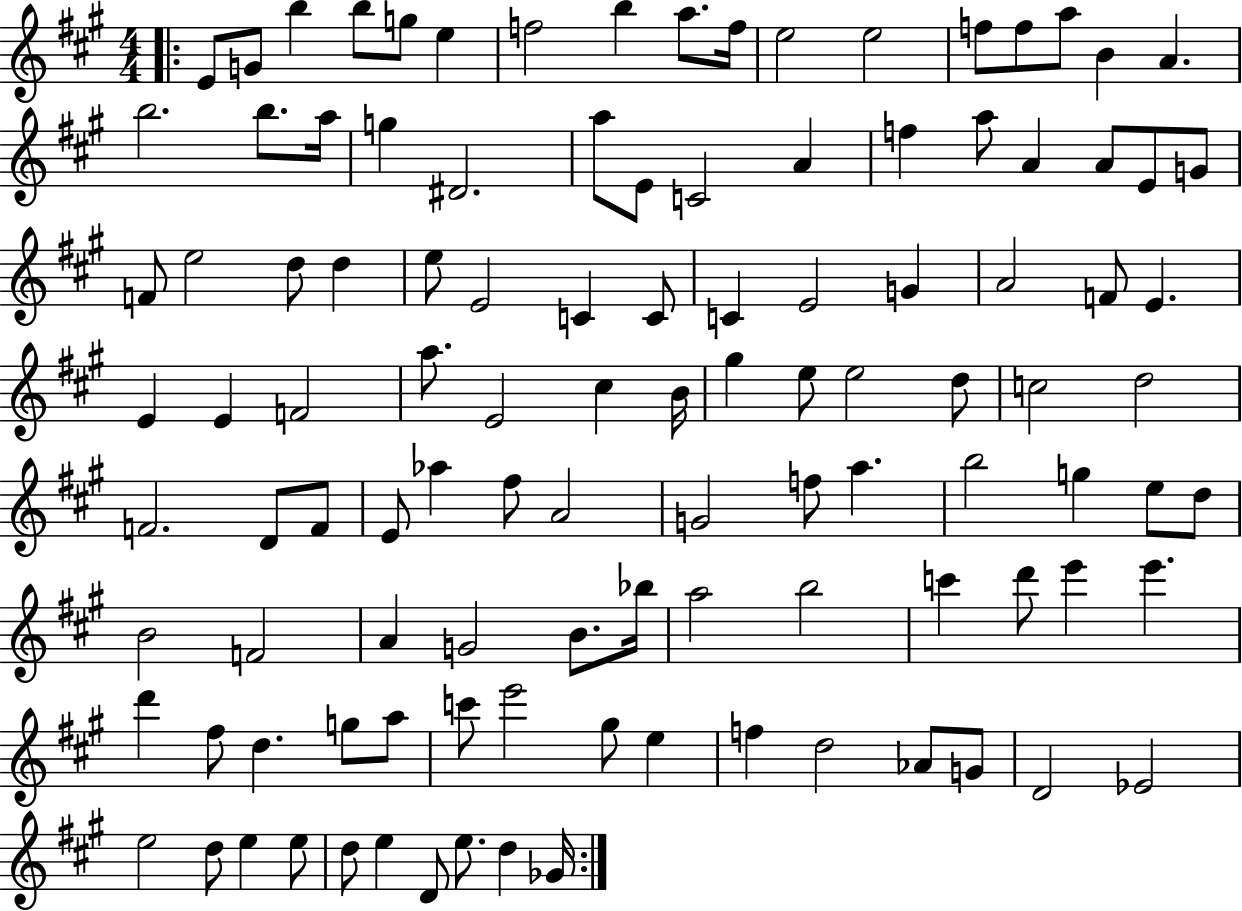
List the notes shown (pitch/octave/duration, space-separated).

E4/e G4/e B5/q B5/e G5/e E5/q F5/h B5/q A5/e. F5/s E5/h E5/h F5/e F5/e A5/e B4/q A4/q. B5/h. B5/e. A5/s G5/q D#4/h. A5/e E4/e C4/h A4/q F5/q A5/e A4/q A4/e E4/e G4/e F4/e E5/h D5/e D5/q E5/e E4/h C4/q C4/e C4/q E4/h G4/q A4/h F4/e E4/q. E4/q E4/q F4/h A5/e. E4/h C#5/q B4/s G#5/q E5/e E5/h D5/e C5/h D5/h F4/h. D4/e F4/e E4/e Ab5/q F#5/e A4/h G4/h F5/e A5/q. B5/h G5/q E5/e D5/e B4/h F4/h A4/q G4/h B4/e. Bb5/s A5/h B5/h C6/q D6/e E6/q E6/q. D6/q F#5/e D5/q. G5/e A5/e C6/e E6/h G#5/e E5/q F5/q D5/h Ab4/e G4/e D4/h Eb4/h E5/h D5/e E5/q E5/e D5/e E5/q D4/e E5/e. D5/q Gb4/s